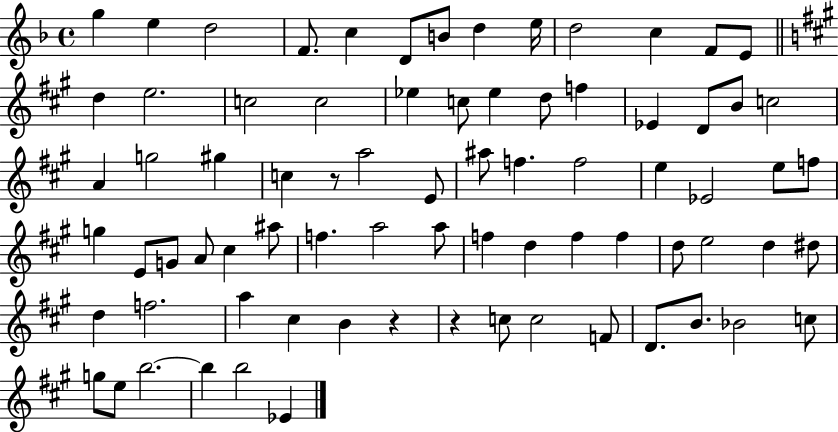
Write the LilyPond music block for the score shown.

{
  \clef treble
  \time 4/4
  \defaultTimeSignature
  \key f \major
  g''4 e''4 d''2 | f'8. c''4 d'8 b'8 d''4 e''16 | d''2 c''4 f'8 e'8 | \bar "||" \break \key a \major d''4 e''2. | c''2 c''2 | ees''4 c''8 ees''4 d''8 f''4 | ees'4 d'8 b'8 c''2 | \break a'4 g''2 gis''4 | c''4 r8 a''2 e'8 | ais''8 f''4. f''2 | e''4 ees'2 e''8 f''8 | \break g''4 e'8 g'8 a'8 cis''4 ais''8 | f''4. a''2 a''8 | f''4 d''4 f''4 f''4 | d''8 e''2 d''4 dis''8 | \break d''4 f''2. | a''4 cis''4 b'4 r4 | r4 c''8 c''2 f'8 | d'8. b'8. bes'2 c''8 | \break g''8 e''8 b''2.~ | b''4 b''2 ees'4 | \bar "|."
}